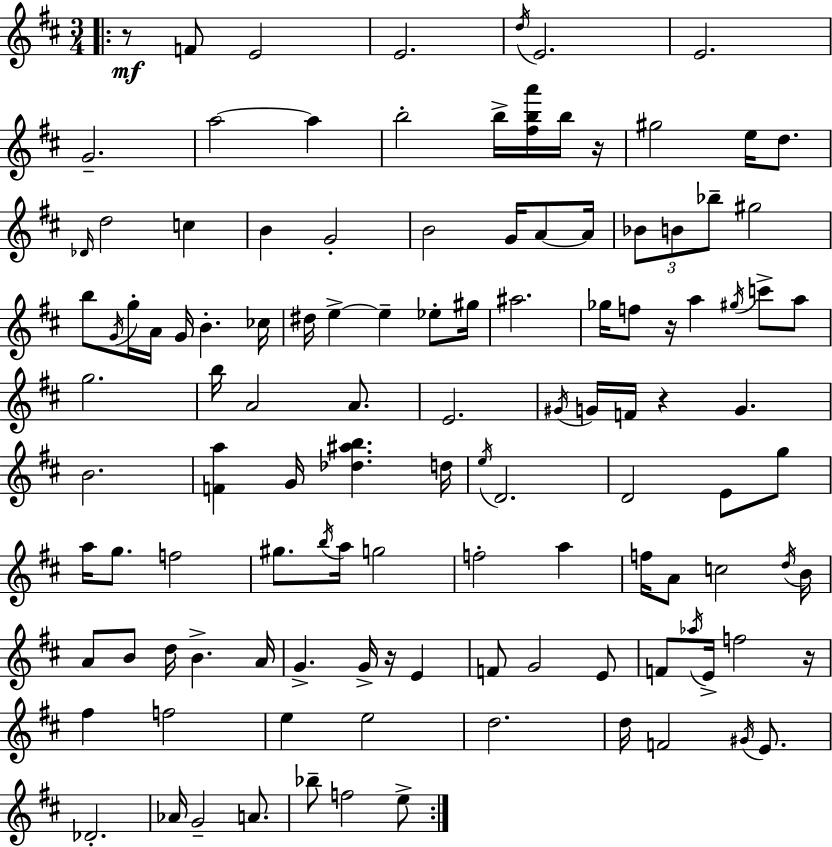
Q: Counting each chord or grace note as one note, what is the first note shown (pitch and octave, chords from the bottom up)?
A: F4